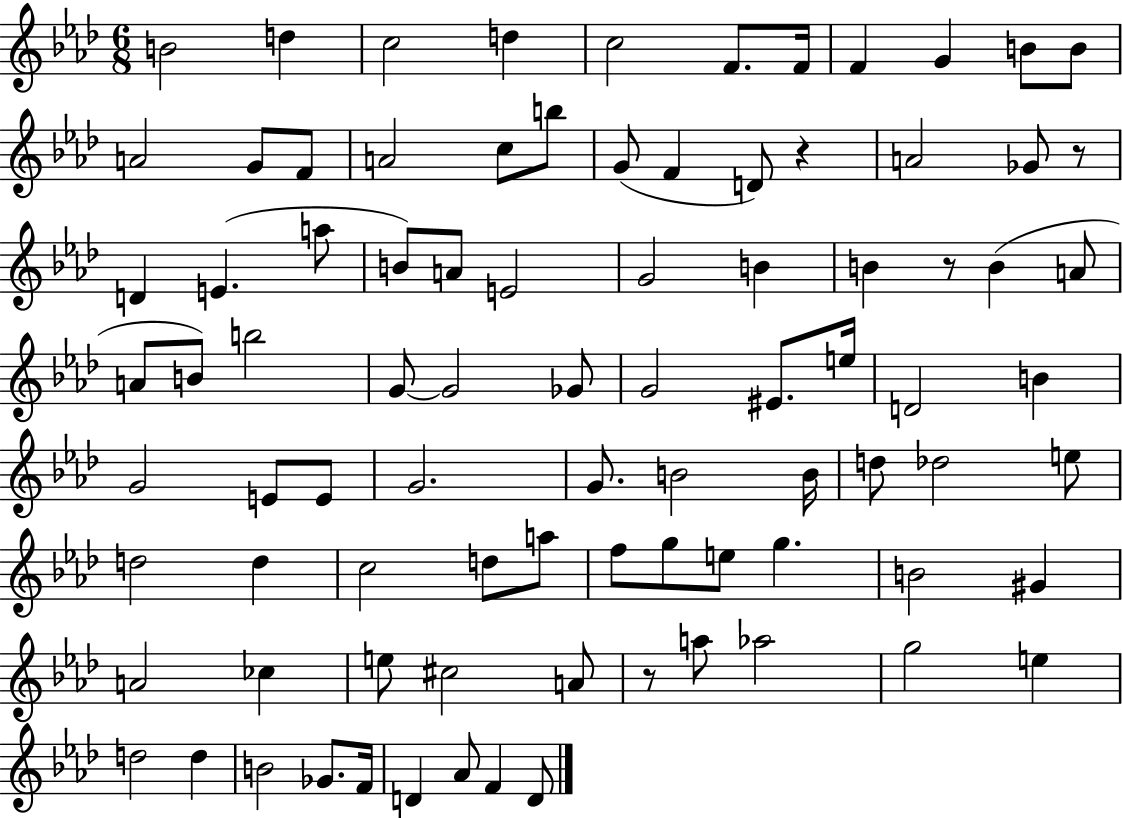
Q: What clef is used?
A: treble